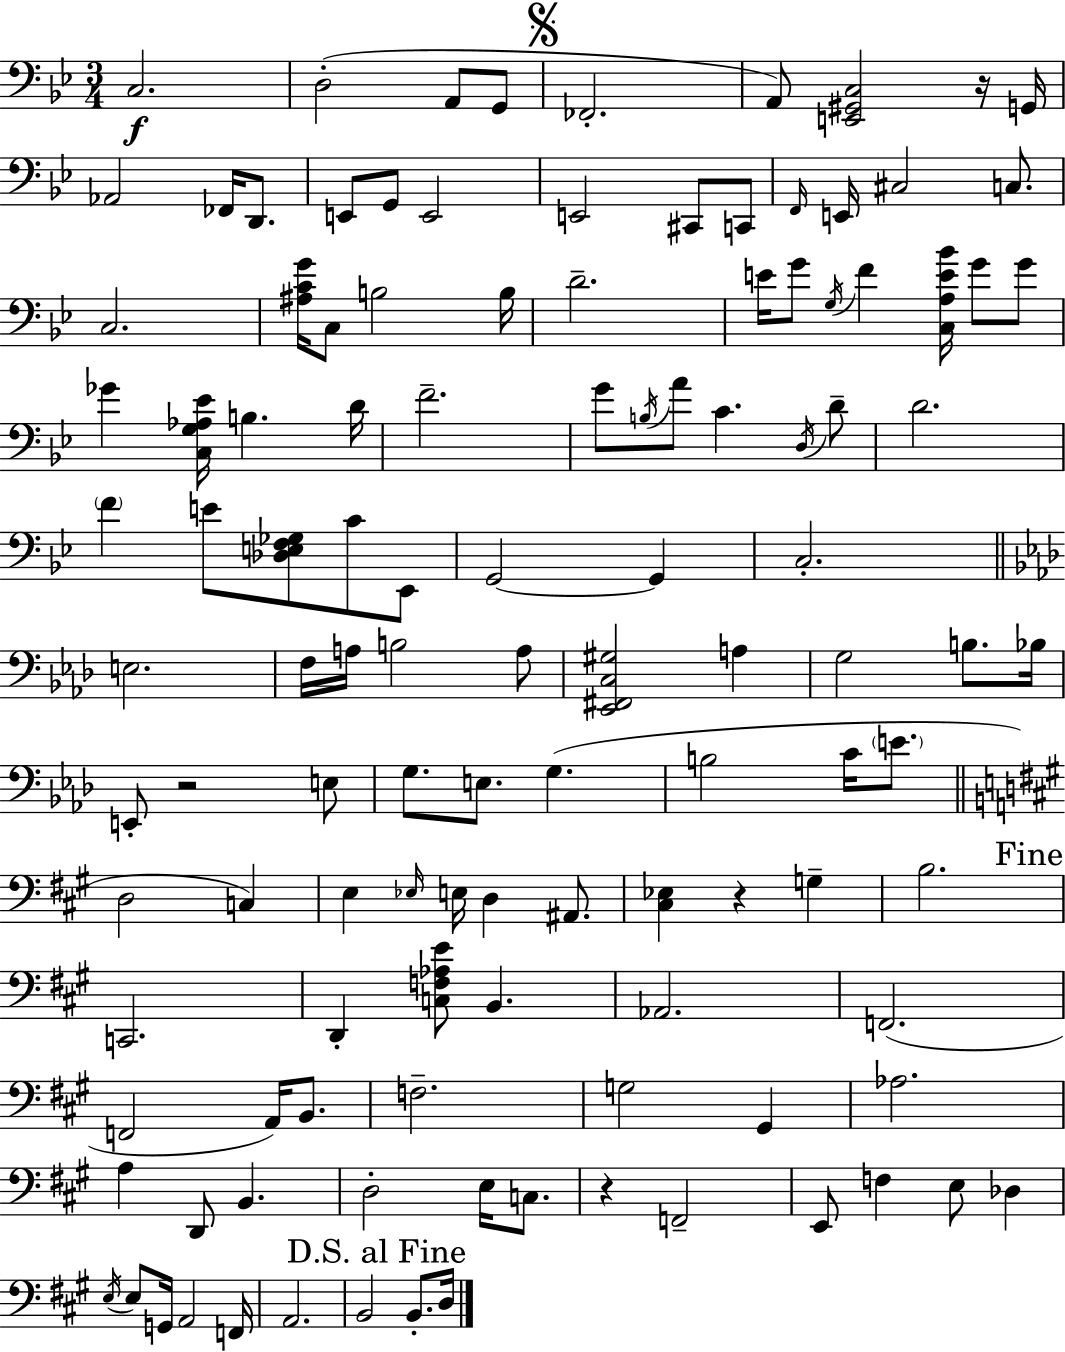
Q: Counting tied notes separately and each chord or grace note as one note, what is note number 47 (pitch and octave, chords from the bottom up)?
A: F4